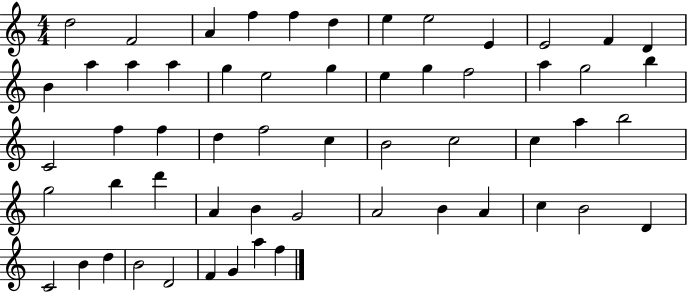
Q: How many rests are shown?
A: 0